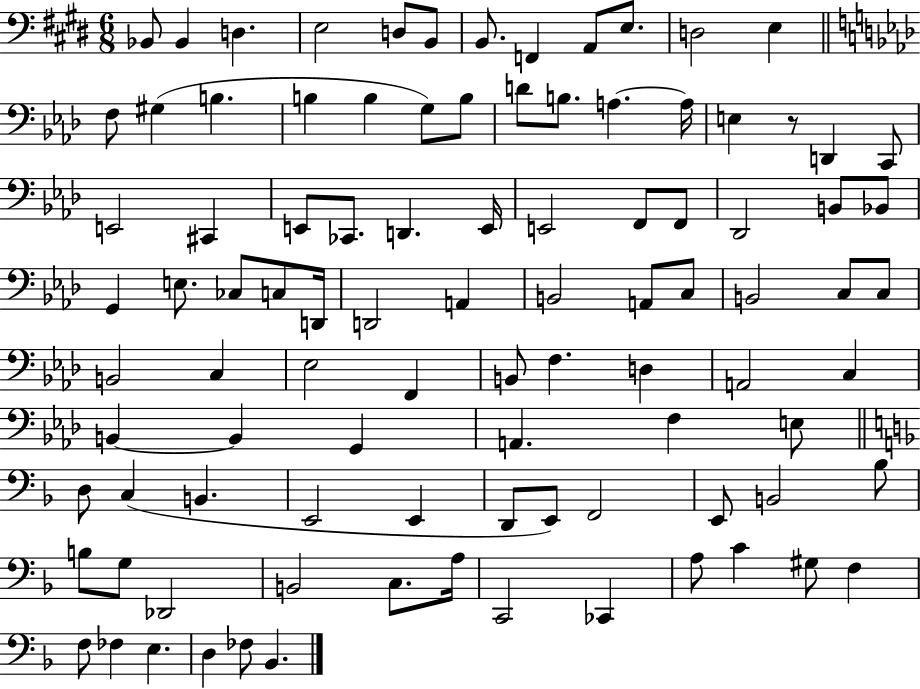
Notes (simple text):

Bb2/e Bb2/q D3/q. E3/h D3/e B2/e B2/e. F2/q A2/e E3/e. D3/h E3/q F3/e G#3/q B3/q. B3/q B3/q G3/e B3/e D4/e B3/e. A3/q. A3/s E3/q R/e D2/q C2/e E2/h C#2/q E2/e Cb2/e. D2/q. E2/s E2/h F2/e F2/e Db2/h B2/e Bb2/e G2/q E3/e. Cb3/e C3/e D2/s D2/h A2/q B2/h A2/e C3/e B2/h C3/e C3/e B2/h C3/q Eb3/h F2/q B2/e F3/q. D3/q A2/h C3/q B2/q B2/q G2/q A2/q. F3/q E3/e D3/e C3/q B2/q. E2/h E2/q D2/e E2/e F2/h E2/e B2/h Bb3/e B3/e G3/e Db2/h B2/h C3/e. A3/s C2/h Cb2/q A3/e C4/q G#3/e F3/q F3/e Fb3/q E3/q. D3/q Fb3/e Bb2/q.